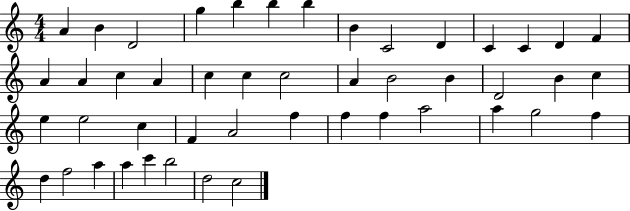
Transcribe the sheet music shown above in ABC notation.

X:1
T:
M:4/4
L:1/8
K:C
A2 B2 D4 | g2 b2 b2 b2 | B2 C4 D2 | C2 C2 D2 F2 |
A2 A2 c2 A2 | c2 c2 c4 | A2 B4 B2 | D4 B2 c2 |
e2 e4 c2 | F2 A4 f2 | f2 f2 a4 | a2 g4 f2 |
d2 f4 a2 | a2 c'2 b4 | d4 c4 |]